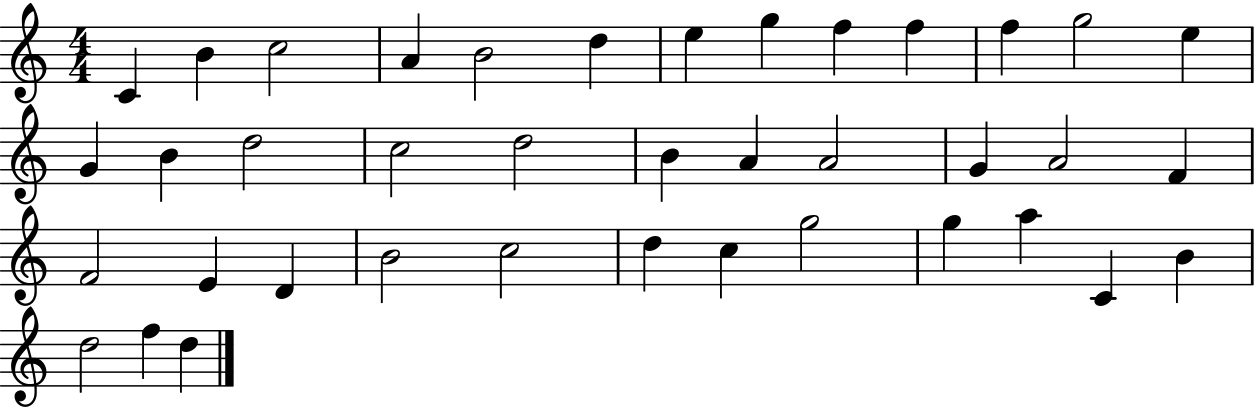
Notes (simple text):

C4/q B4/q C5/h A4/q B4/h D5/q E5/q G5/q F5/q F5/q F5/q G5/h E5/q G4/q B4/q D5/h C5/h D5/h B4/q A4/q A4/h G4/q A4/h F4/q F4/h E4/q D4/q B4/h C5/h D5/q C5/q G5/h G5/q A5/q C4/q B4/q D5/h F5/q D5/q